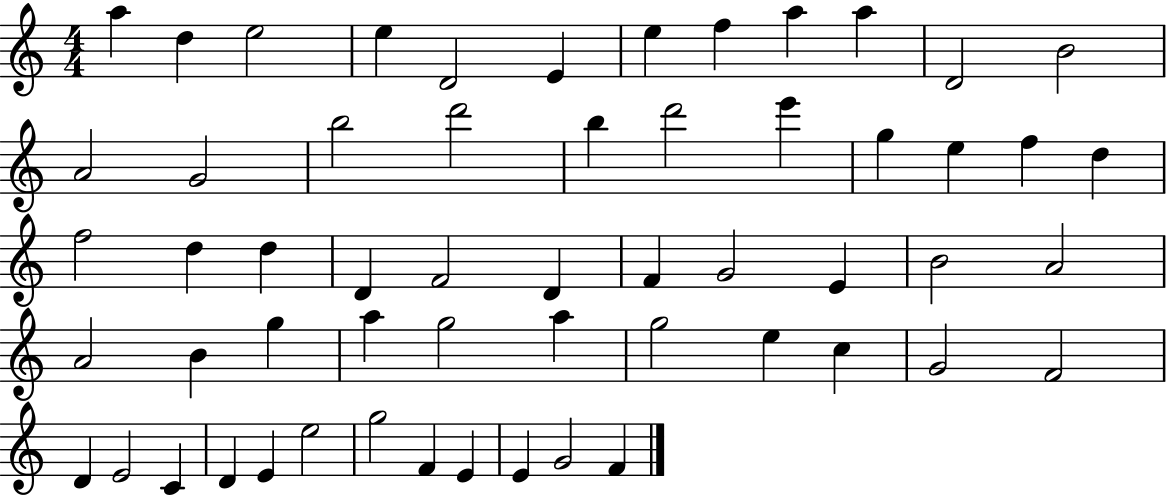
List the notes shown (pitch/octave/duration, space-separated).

A5/q D5/q E5/h E5/q D4/h E4/q E5/q F5/q A5/q A5/q D4/h B4/h A4/h G4/h B5/h D6/h B5/q D6/h E6/q G5/q E5/q F5/q D5/q F5/h D5/q D5/q D4/q F4/h D4/q F4/q G4/h E4/q B4/h A4/h A4/h B4/q G5/q A5/q G5/h A5/q G5/h E5/q C5/q G4/h F4/h D4/q E4/h C4/q D4/q E4/q E5/h G5/h F4/q E4/q E4/q G4/h F4/q